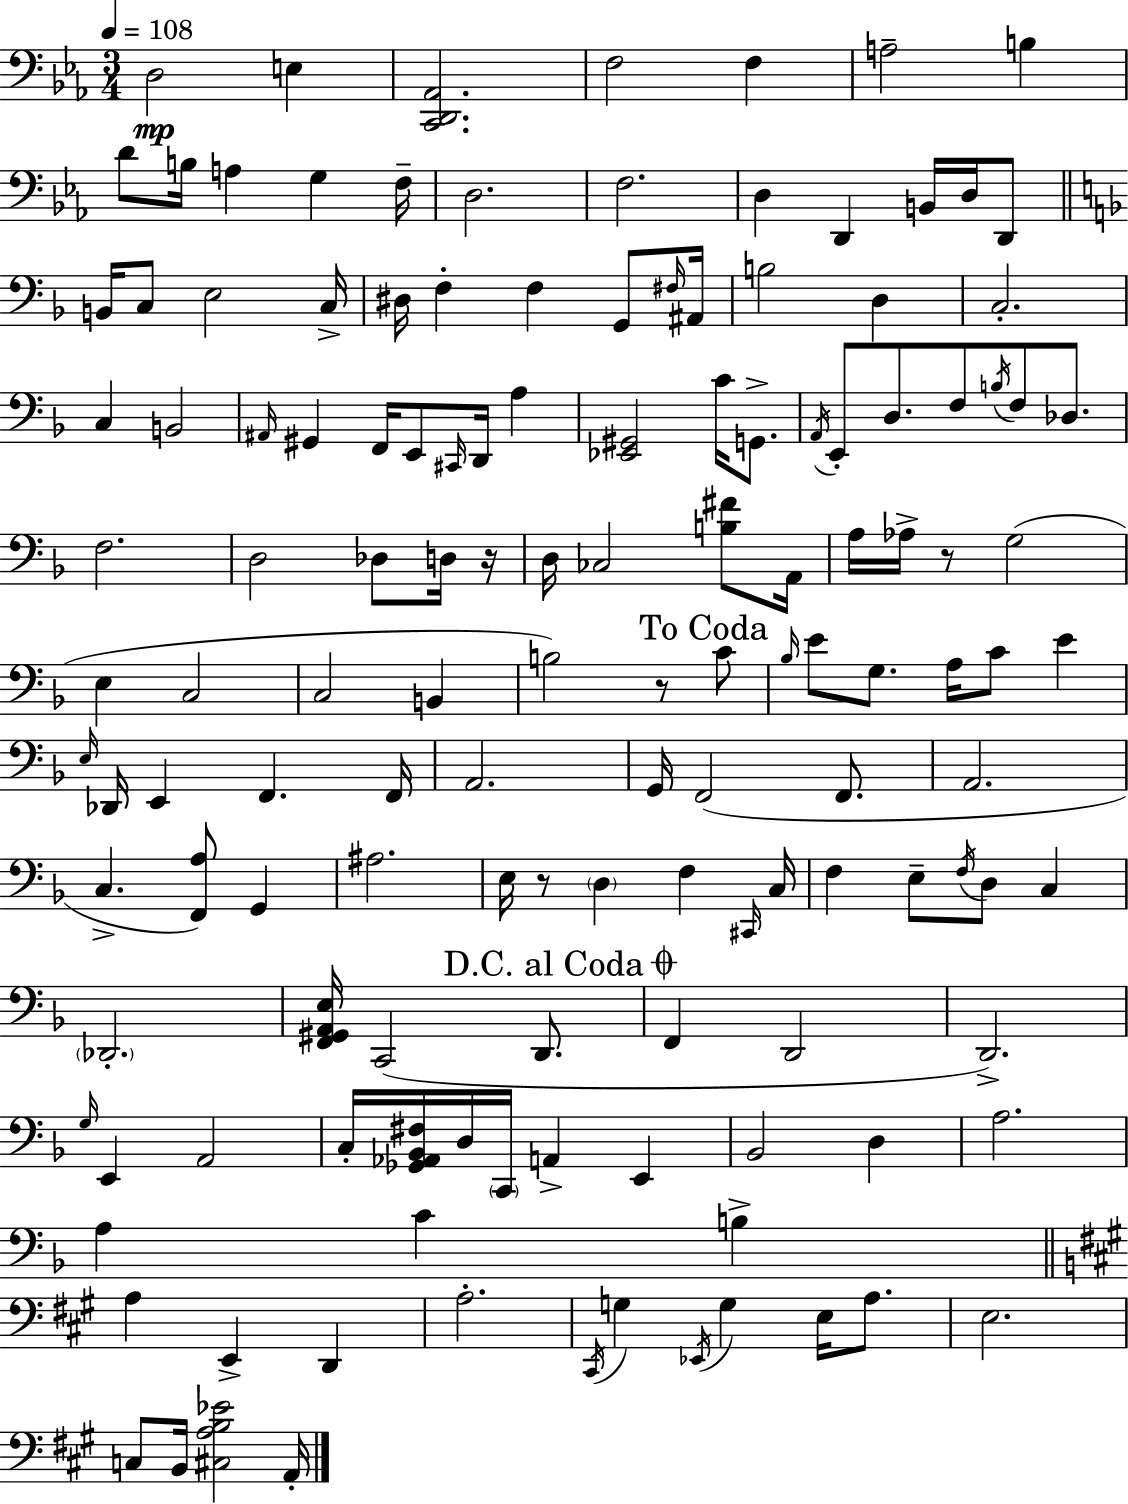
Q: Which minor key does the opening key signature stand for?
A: C minor